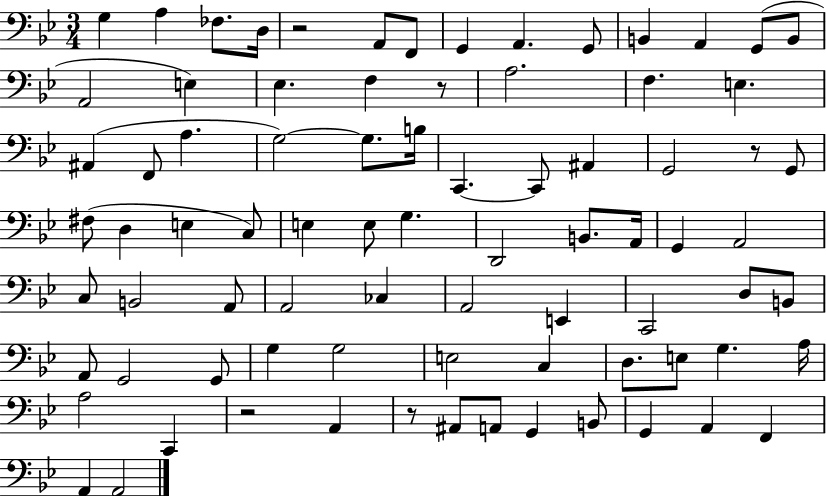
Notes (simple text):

G3/q A3/q Fb3/e. D3/s R/h A2/e F2/e G2/q A2/q. G2/e B2/q A2/q G2/e B2/e A2/h E3/q Eb3/q. F3/q R/e A3/h. F3/q. E3/q. A#2/q F2/e A3/q. G3/h G3/e. B3/s C2/q. C2/e A#2/q G2/h R/e G2/e F#3/e D3/q E3/q C3/e E3/q E3/e G3/q. D2/h B2/e. A2/s G2/q A2/h C3/e B2/h A2/e A2/h Cb3/q A2/h E2/q C2/h D3/e B2/e A2/e G2/h G2/e G3/q G3/h E3/h C3/q D3/e. E3/e G3/q. A3/s A3/h C2/q R/h A2/q R/e A#2/e A2/e G2/q B2/e G2/q A2/q F2/q A2/q A2/h